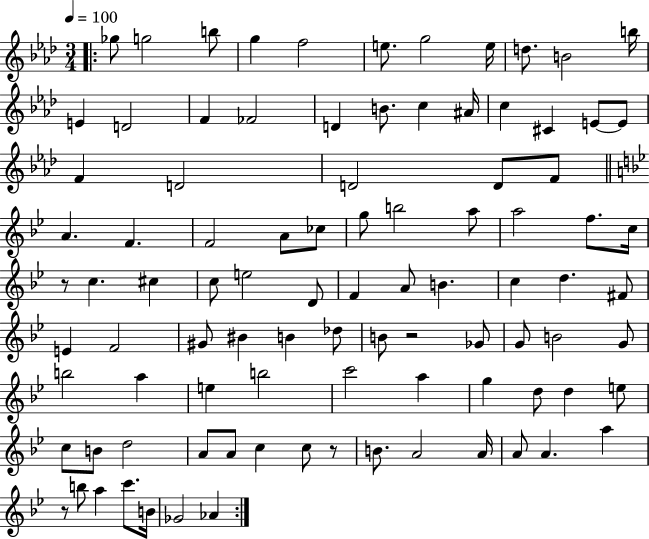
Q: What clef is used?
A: treble